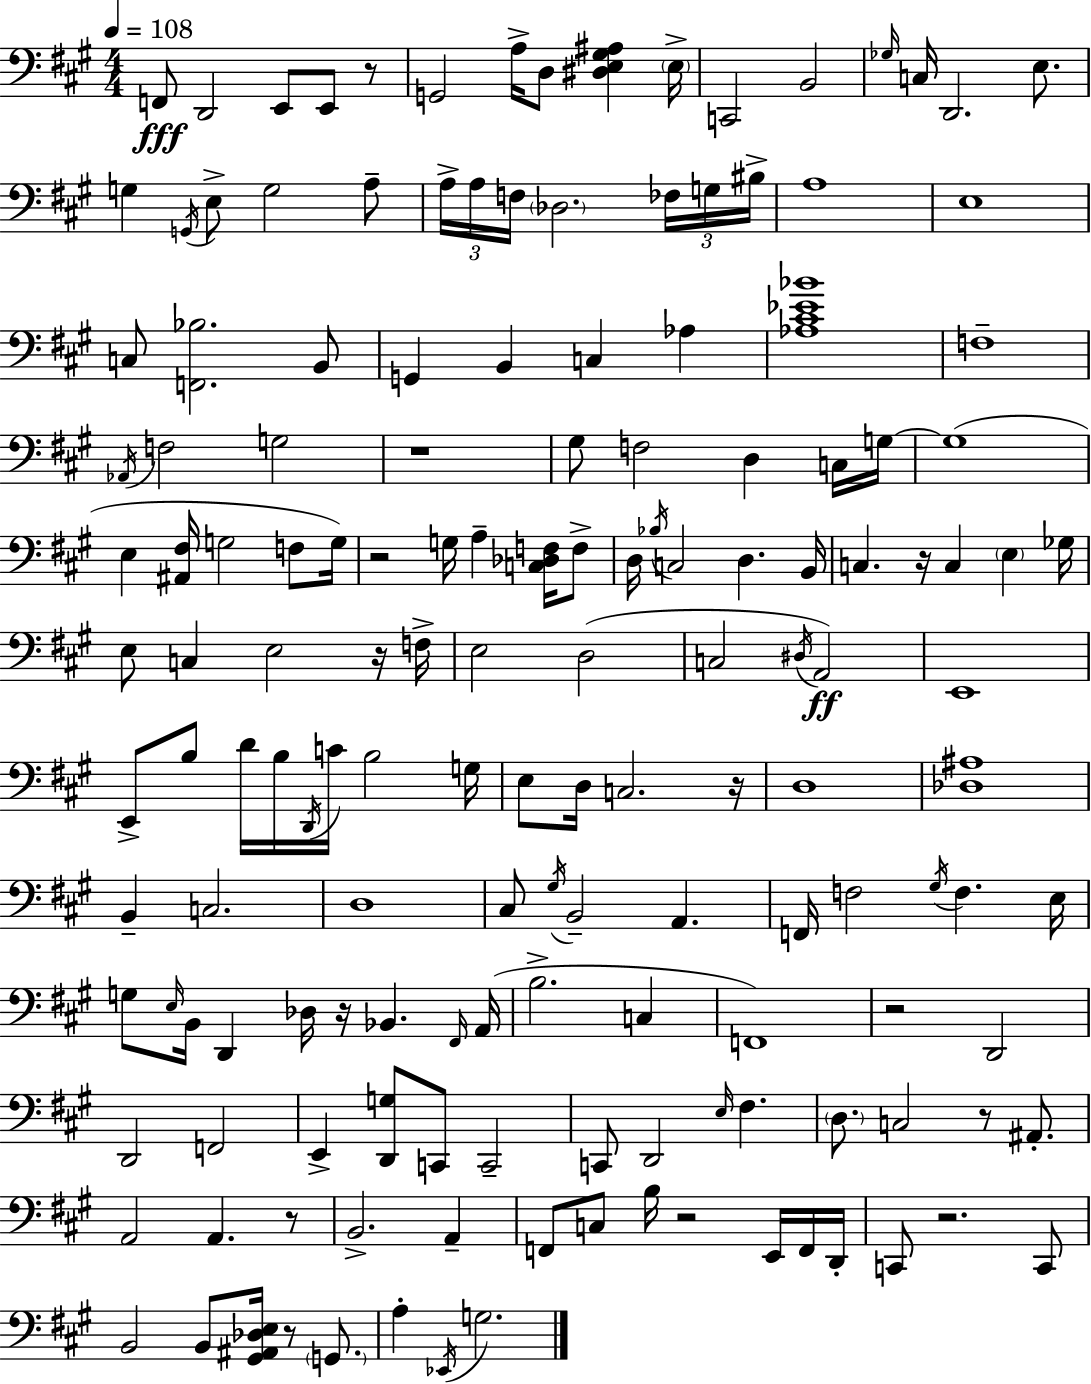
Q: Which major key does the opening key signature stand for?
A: A major